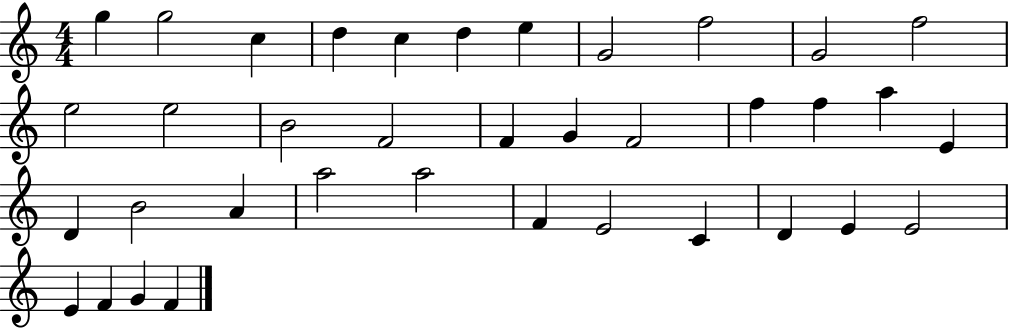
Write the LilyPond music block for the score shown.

{
  \clef treble
  \numericTimeSignature
  \time 4/4
  \key c \major
  g''4 g''2 c''4 | d''4 c''4 d''4 e''4 | g'2 f''2 | g'2 f''2 | \break e''2 e''2 | b'2 f'2 | f'4 g'4 f'2 | f''4 f''4 a''4 e'4 | \break d'4 b'2 a'4 | a''2 a''2 | f'4 e'2 c'4 | d'4 e'4 e'2 | \break e'4 f'4 g'4 f'4 | \bar "|."
}